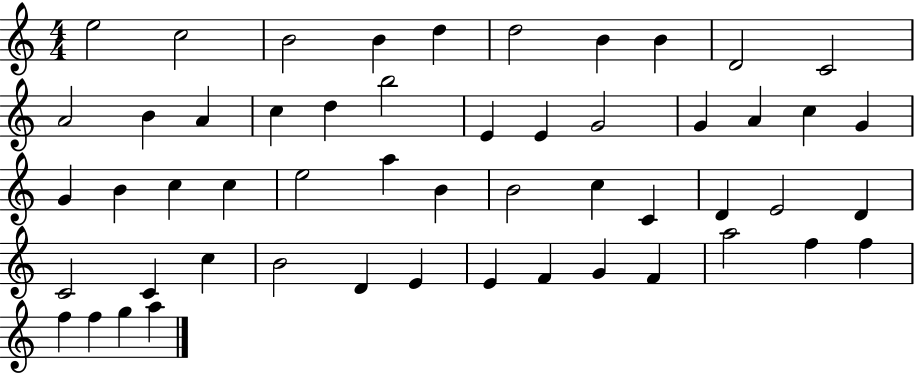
{
  \clef treble
  \numericTimeSignature
  \time 4/4
  \key c \major
  e''2 c''2 | b'2 b'4 d''4 | d''2 b'4 b'4 | d'2 c'2 | \break a'2 b'4 a'4 | c''4 d''4 b''2 | e'4 e'4 g'2 | g'4 a'4 c''4 g'4 | \break g'4 b'4 c''4 c''4 | e''2 a''4 b'4 | b'2 c''4 c'4 | d'4 e'2 d'4 | \break c'2 c'4 c''4 | b'2 d'4 e'4 | e'4 f'4 g'4 f'4 | a''2 f''4 f''4 | \break f''4 f''4 g''4 a''4 | \bar "|."
}